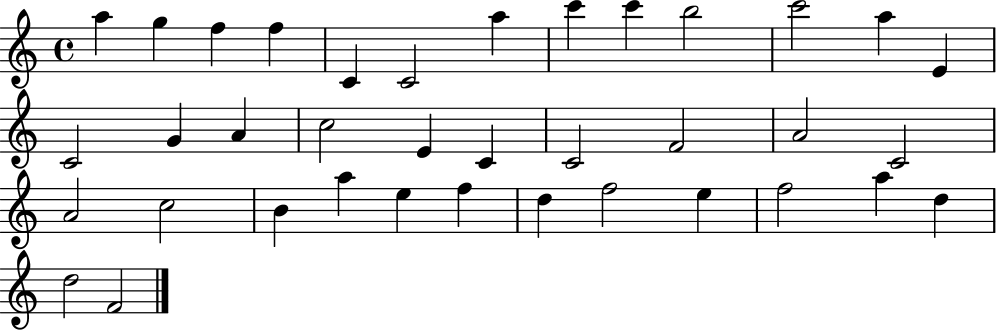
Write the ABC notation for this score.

X:1
T:
M:C
L:1/8
K:C
a2 g2 f2 f2 | C2 C4 a2 | c'2 c'2 b4 | c'4 a2 E2 |
C4 G2 A2 | c4 E2 C2 | C4 F4 | A4 C4 |
A4 c4 | B2 a2 e2 f2 | d2 f4 e2 | f4 a2 d2 |
d4 F4 |]